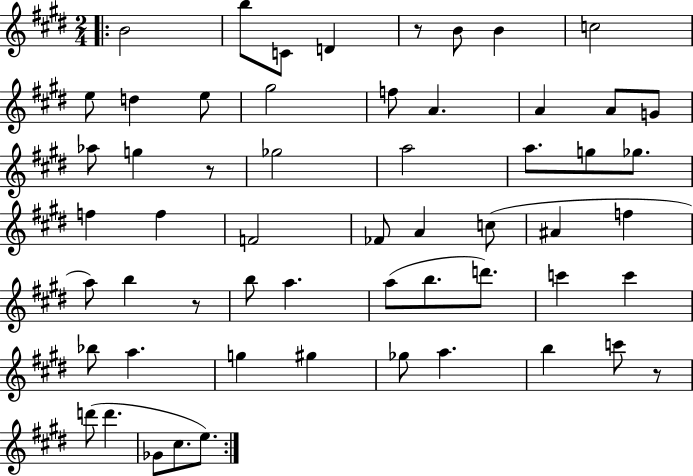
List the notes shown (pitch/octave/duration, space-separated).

B4/h B5/e C4/e D4/q R/e B4/e B4/q C5/h E5/e D5/q E5/e G#5/h F5/e A4/q. A4/q A4/e G4/e Ab5/e G5/q R/e Gb5/h A5/h A5/e. G5/e Gb5/e. F5/q F5/q F4/h Fb4/e A4/q C5/e A#4/q F5/q A5/e B5/q R/e B5/e A5/q. A5/e B5/e. D6/e. C6/q C6/q Bb5/e A5/q. G5/q G#5/q Gb5/e A5/q. B5/q C6/e R/e D6/e D6/q. Gb4/e C#5/e. E5/e.